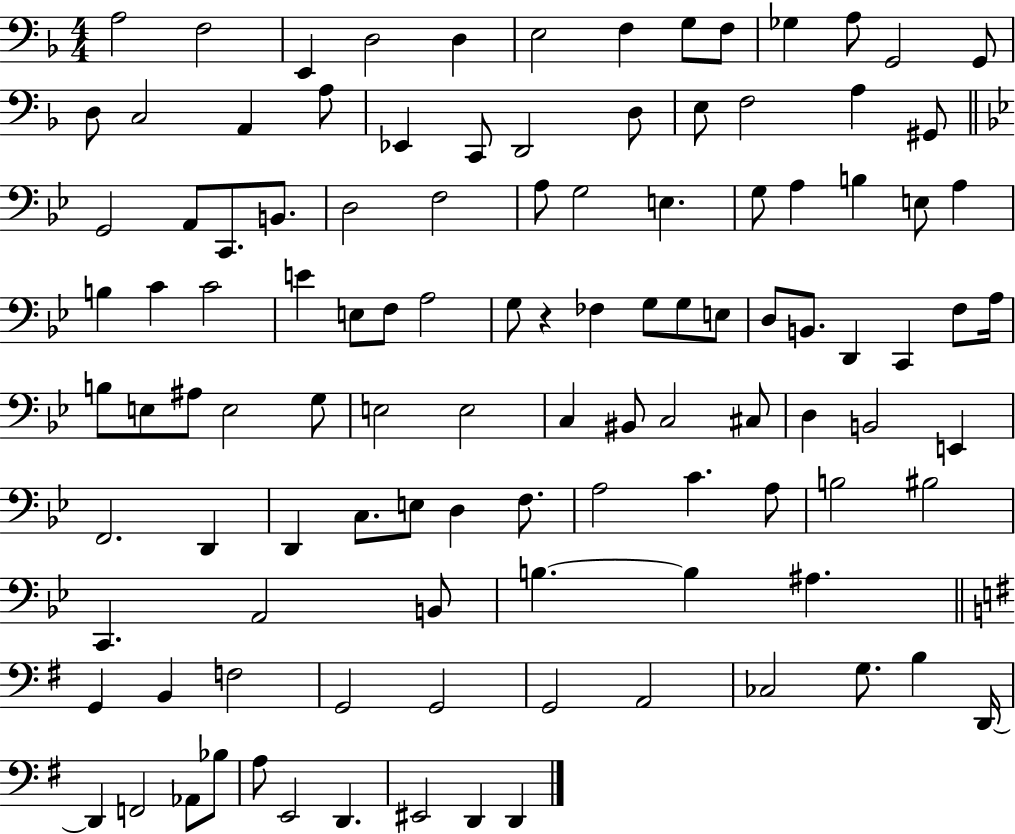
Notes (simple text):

A3/h F3/h E2/q D3/h D3/q E3/h F3/q G3/e F3/e Gb3/q A3/e G2/h G2/e D3/e C3/h A2/q A3/e Eb2/q C2/e D2/h D3/e E3/e F3/h A3/q G#2/e G2/h A2/e C2/e. B2/e. D3/h F3/h A3/e G3/h E3/q. G3/e A3/q B3/q E3/e A3/q B3/q C4/q C4/h E4/q E3/e F3/e A3/h G3/e R/q Fb3/q G3/e G3/e E3/e D3/e B2/e. D2/q C2/q F3/e A3/s B3/e E3/e A#3/e E3/h G3/e E3/h E3/h C3/q B#2/e C3/h C#3/e D3/q B2/h E2/q F2/h. D2/q D2/q C3/e. E3/e D3/q F3/e. A3/h C4/q. A3/e B3/h B#3/h C2/q. A2/h B2/e B3/q. B3/q A#3/q. G2/q B2/q F3/h G2/h G2/h G2/h A2/h Cb3/h G3/e. B3/q D2/s D2/q F2/h Ab2/e Bb3/e A3/e E2/h D2/q. E#2/h D2/q D2/q